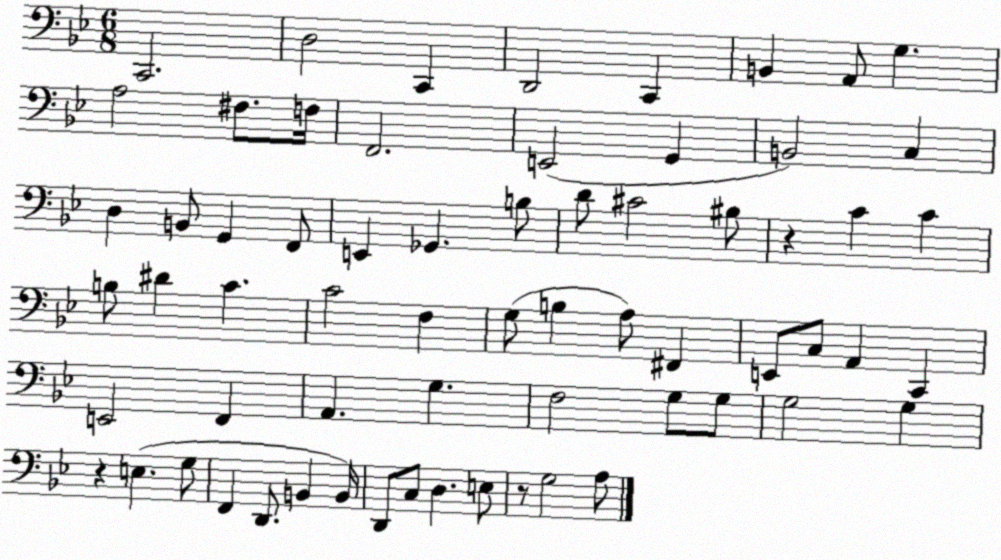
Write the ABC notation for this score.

X:1
T:
M:6/8
L:1/8
K:Bb clef=bass
C,,6 | D,4 C,,2 | D,,4 C,,2 | =B,,2 A,, G,3 |
A,4 ^F,3/2 =F,/2 | F,,6 | (=E,,4 G,,2 | =B,,4) C,2 |
D,2 =B,, G,,2 F,, | =E,,2 _G,,3 =B, | D ^C4 ^B, | z2 C2 C2 |
=B, ^D2 C3 | C4 F,2 | (G, =B,2 A,) ^F,,2 | =E,, C, A,,2 C,,2 |
=E,,4 F,,2 | A,,3 G,3 | F,4 G, G, | G,4 G,2 |
z2 (=E,3 G, | F,,2 D,,3/2 =B,,2 =B,,/2) | D,, C, D,3 =E, | z G,4 A, |]